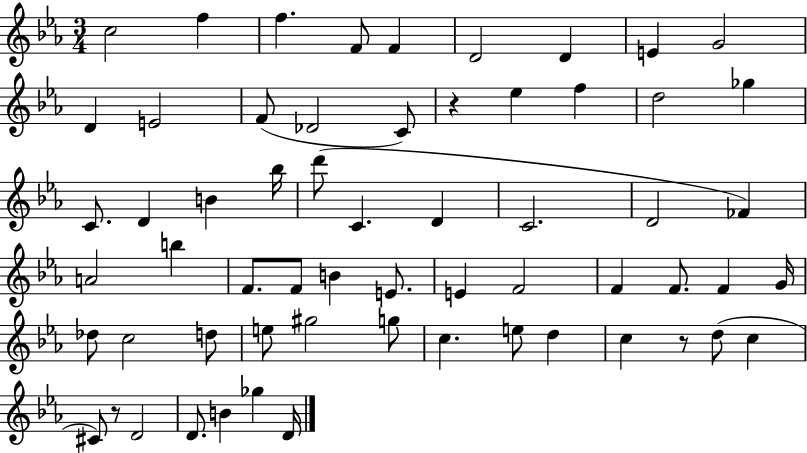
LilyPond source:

{
  \clef treble
  \numericTimeSignature
  \time 3/4
  \key ees \major
  c''2 f''4 | f''4. f'8 f'4 | d'2 d'4 | e'4 g'2 | \break d'4 e'2 | f'8( des'2 c'8) | r4 ees''4 f''4 | d''2 ges''4 | \break c'8. d'4 b'4 bes''16 | d'''8( c'4. d'4 | c'2. | d'2 fes'4) | \break a'2 b''4 | f'8. f'8 b'4 e'8. | e'4 f'2 | f'4 f'8. f'4 g'16 | \break des''8 c''2 d''8 | e''8 gis''2 g''8 | c''4. e''8 d''4 | c''4 r8 d''8( c''4 | \break cis'8) r8 d'2 | d'8. b'4 ges''4 d'16 | \bar "|."
}